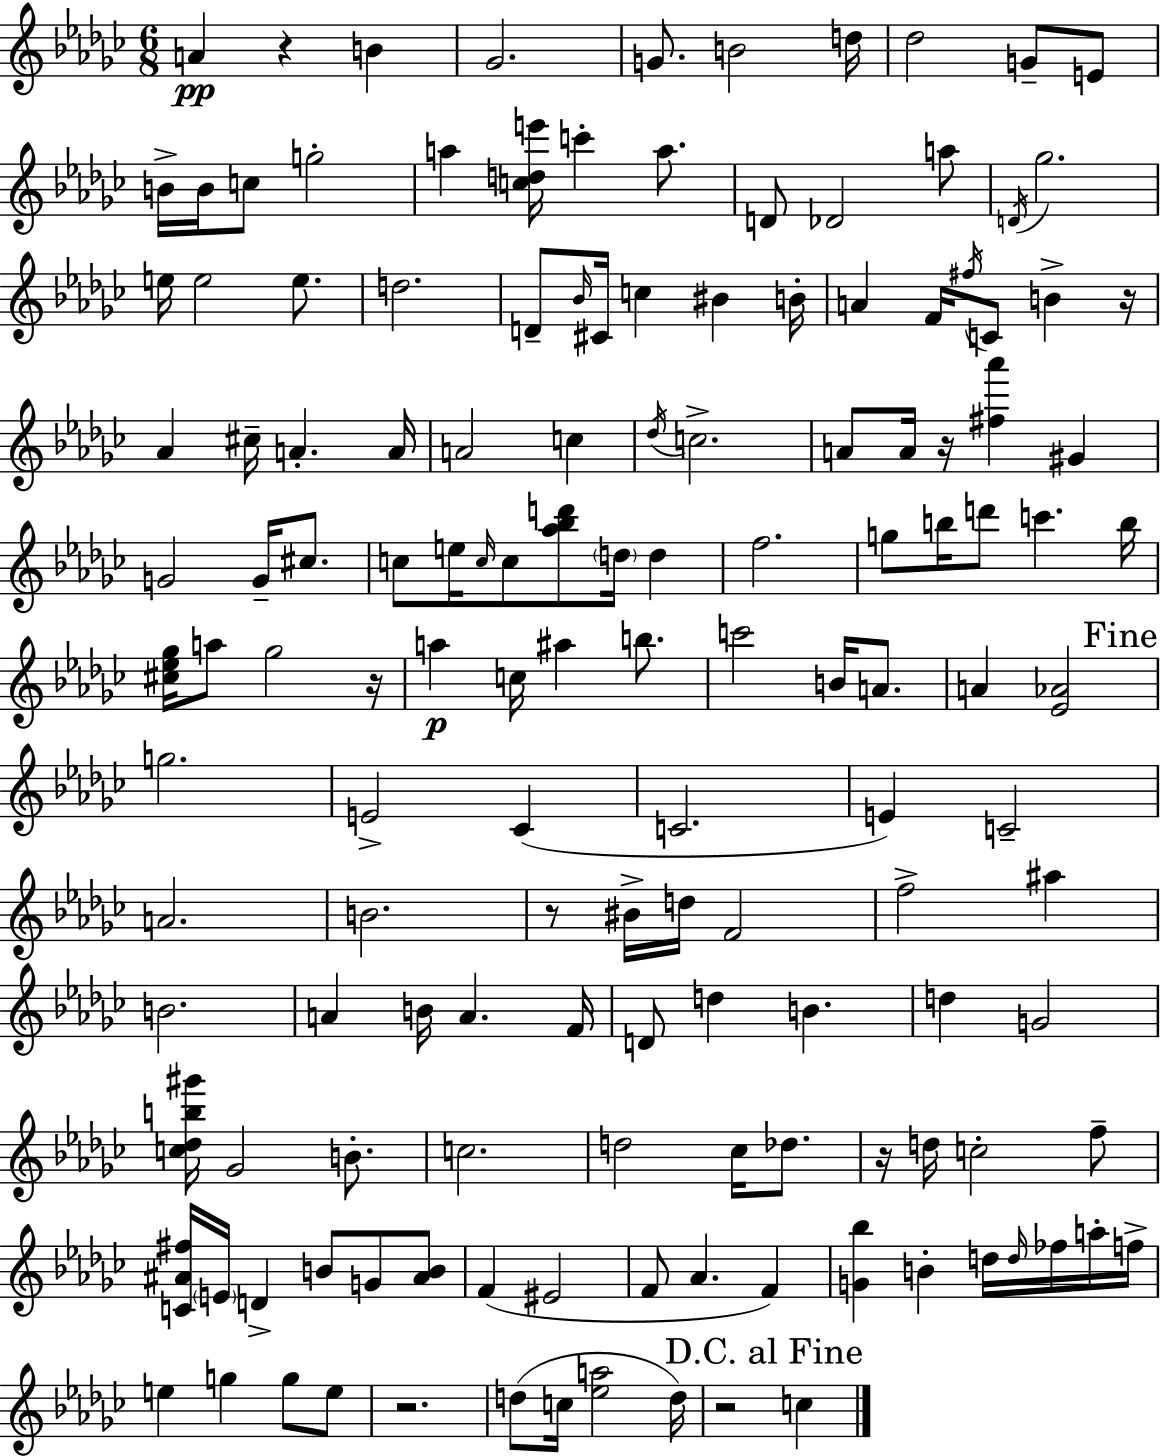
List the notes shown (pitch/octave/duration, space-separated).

A4/q R/q B4/q Gb4/h. G4/e. B4/h D5/s Db5/h G4/e E4/e B4/s B4/s C5/e G5/h A5/q [C5,D5,E6]/s C6/q A5/e. D4/e Db4/h A5/e {D4/s} Gb5/h. E5/s E5/h E5/e. D5/h. D4/e {Bb4/s} C#4/s C5/q B#4/q B4/s A4/q F4/s {F#5/s} C4/e B4/q R/s Ab4/q C#5/s A4/q. A4/s A4/h C5/q {Db5/s} C5/h. A4/e A4/s R/s [F#5,Ab6]/q G#4/q G4/h G4/s C#5/e. C5/e E5/s {C5/s} C5/e [Ab5,Bb5,D6]/e D5/s D5/q F5/h. G5/e B5/s D6/e C6/q. B5/s [C#5,Eb5,Gb5]/s A5/e Gb5/h R/s A5/q C5/s A#5/q B5/e. C6/h B4/s A4/e. A4/q [Eb4,Ab4]/h G5/h. E4/h Cb4/q C4/h. E4/q C4/h A4/h. B4/h. R/e B#4/s D5/s F4/h F5/h A#5/q B4/h. A4/q B4/s A4/q. F4/s D4/e D5/q B4/q. D5/q G4/h [C5,Db5,B5,G#6]/s Gb4/h B4/e. C5/h. D5/h Cb5/s Db5/e. R/s D5/s C5/h F5/e [C4,A#4,F#5]/s E4/s D4/q B4/e G4/e [A#4,B4]/e F4/q E#4/h F4/e Ab4/q. F4/q [G4,Bb5]/q B4/q D5/s {D5/s} Fb5/s A5/s F5/s E5/q G5/q G5/e E5/e R/h. D5/e C5/s [Eb5,A5]/h D5/s R/h C5/q